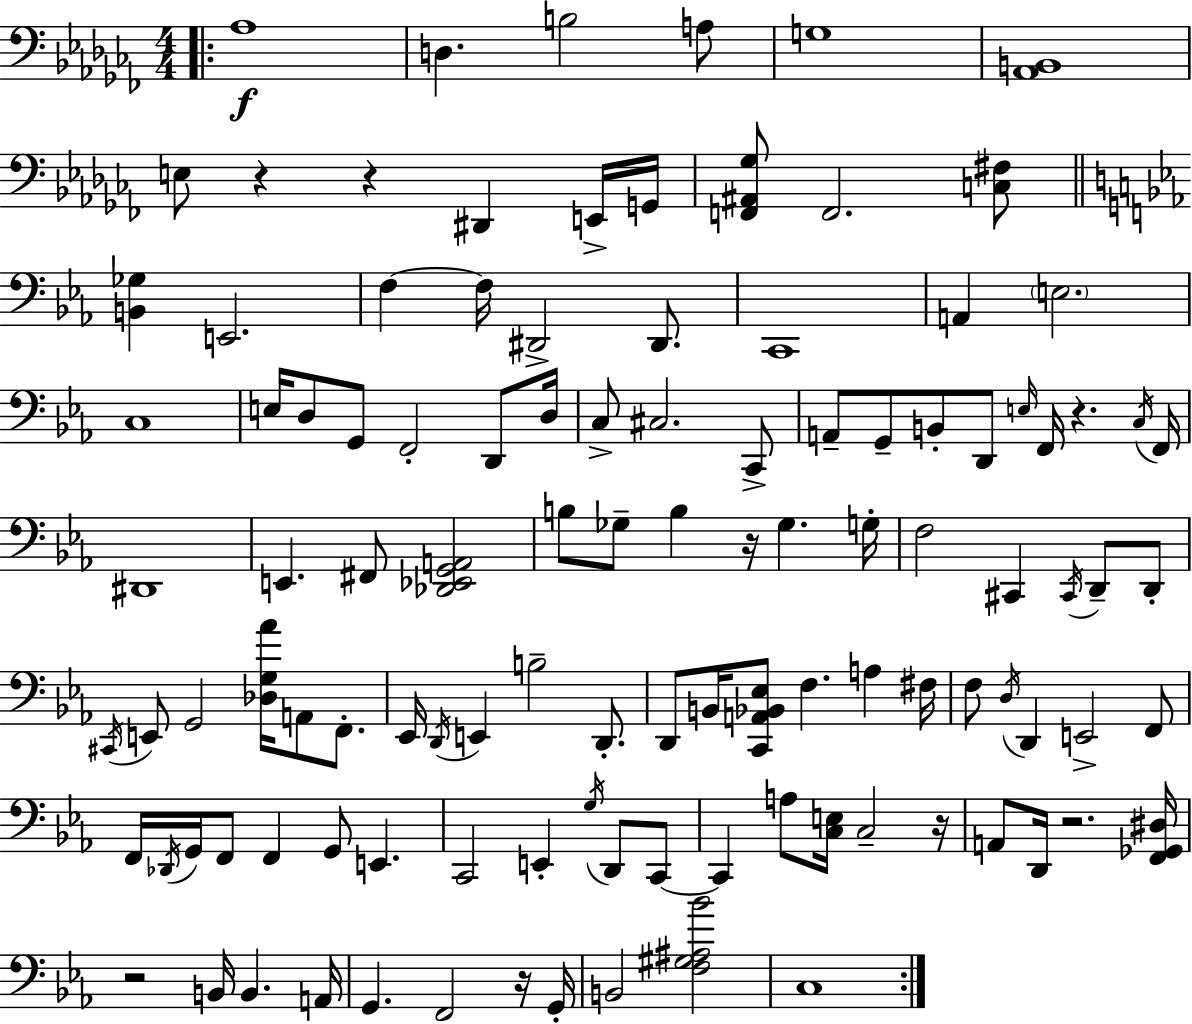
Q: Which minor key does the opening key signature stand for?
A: Ab minor